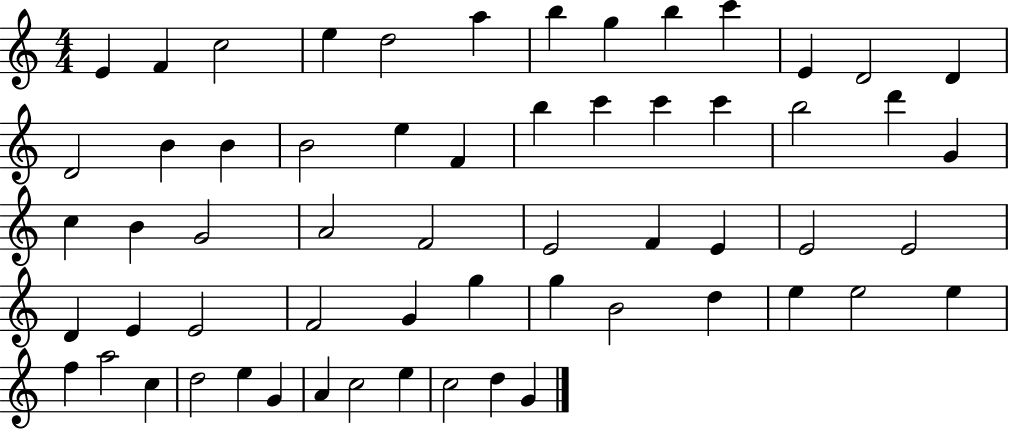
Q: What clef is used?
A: treble